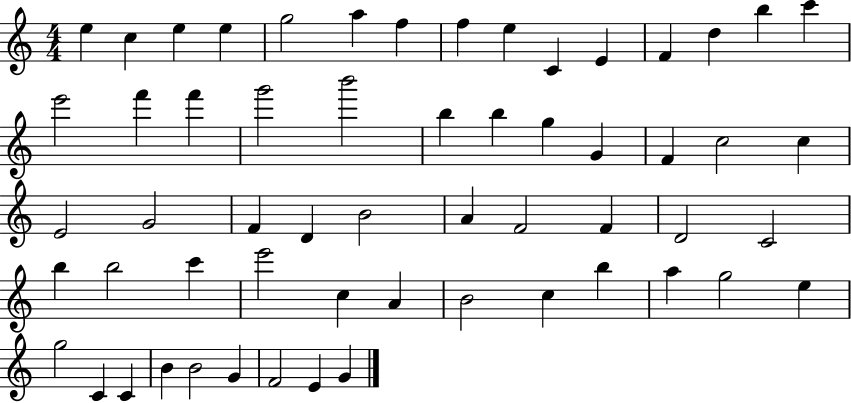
E5/q C5/q E5/q E5/q G5/h A5/q F5/q F5/q E5/q C4/q E4/q F4/q D5/q B5/q C6/q E6/h F6/q F6/q G6/h B6/h B5/q B5/q G5/q G4/q F4/q C5/h C5/q E4/h G4/h F4/q D4/q B4/h A4/q F4/h F4/q D4/h C4/h B5/q B5/h C6/q E6/h C5/q A4/q B4/h C5/q B5/q A5/q G5/h E5/q G5/h C4/q C4/q B4/q B4/h G4/q F4/h E4/q G4/q